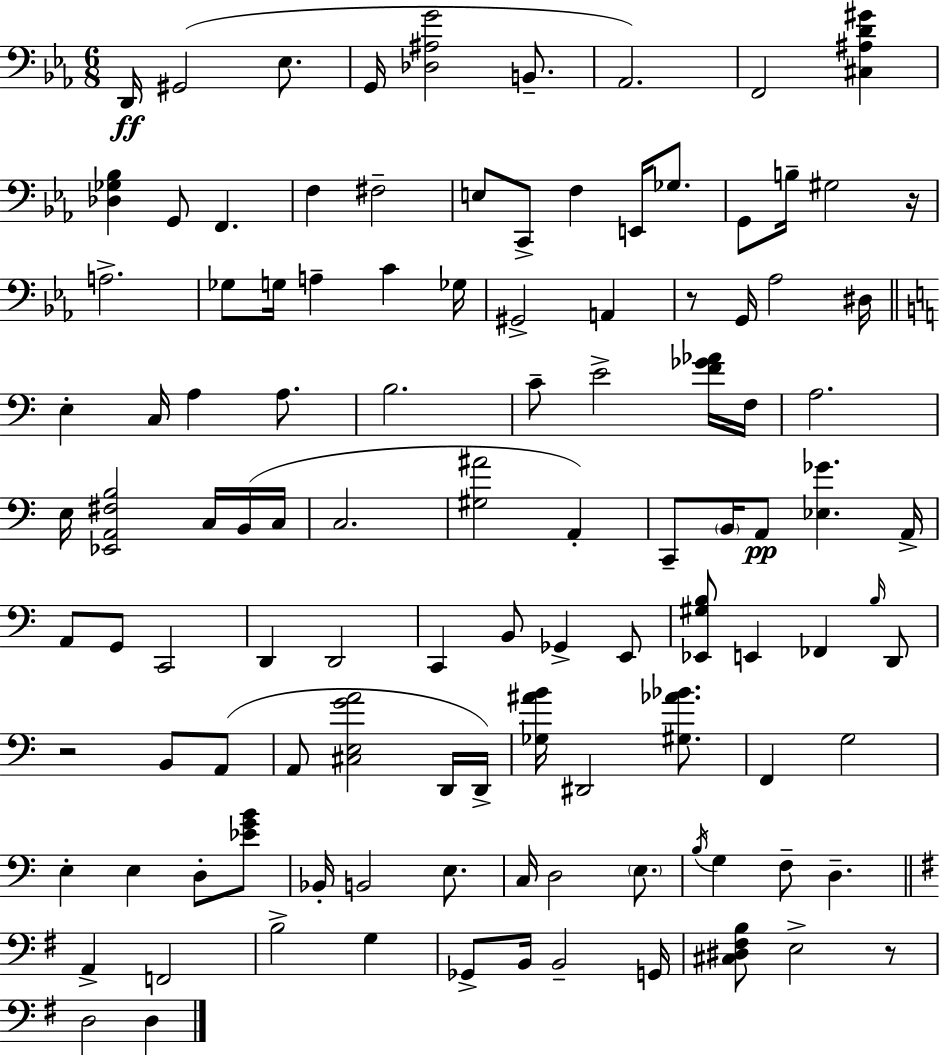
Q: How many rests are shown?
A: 4